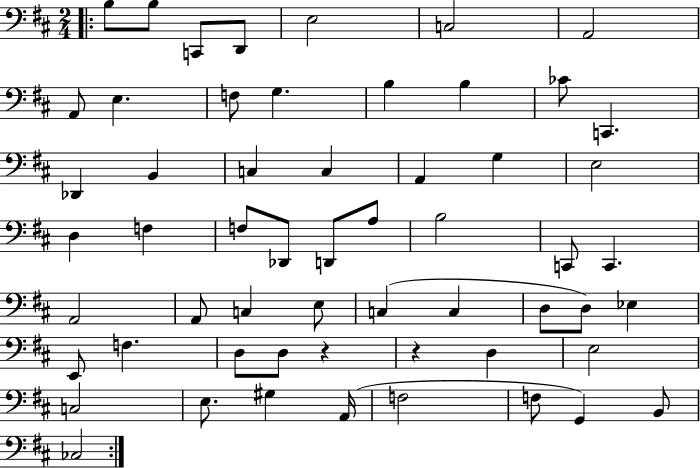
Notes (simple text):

B3/e B3/e C2/e D2/e E3/h C3/h A2/h A2/e E3/q. F3/e G3/q. B3/q B3/q Cb4/e C2/q. Db2/q B2/q C3/q C3/q A2/q G3/q E3/h D3/q F3/q F3/e Db2/e D2/e A3/e B3/h C2/e C2/q. A2/h A2/e C3/q E3/e C3/q C3/q D3/e D3/e Eb3/q E2/e F3/q. D3/e D3/e R/q R/q D3/q E3/h C3/h E3/e. G#3/q A2/s F3/h F3/e G2/q B2/e Cb3/h